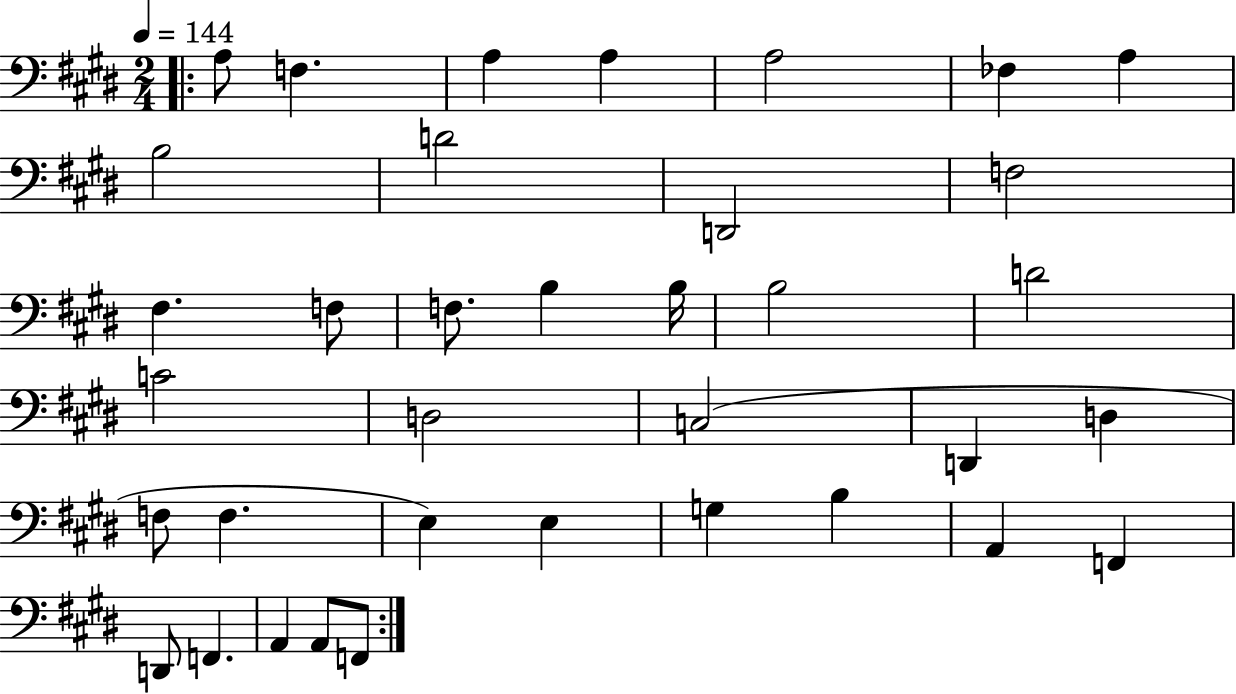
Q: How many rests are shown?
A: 0